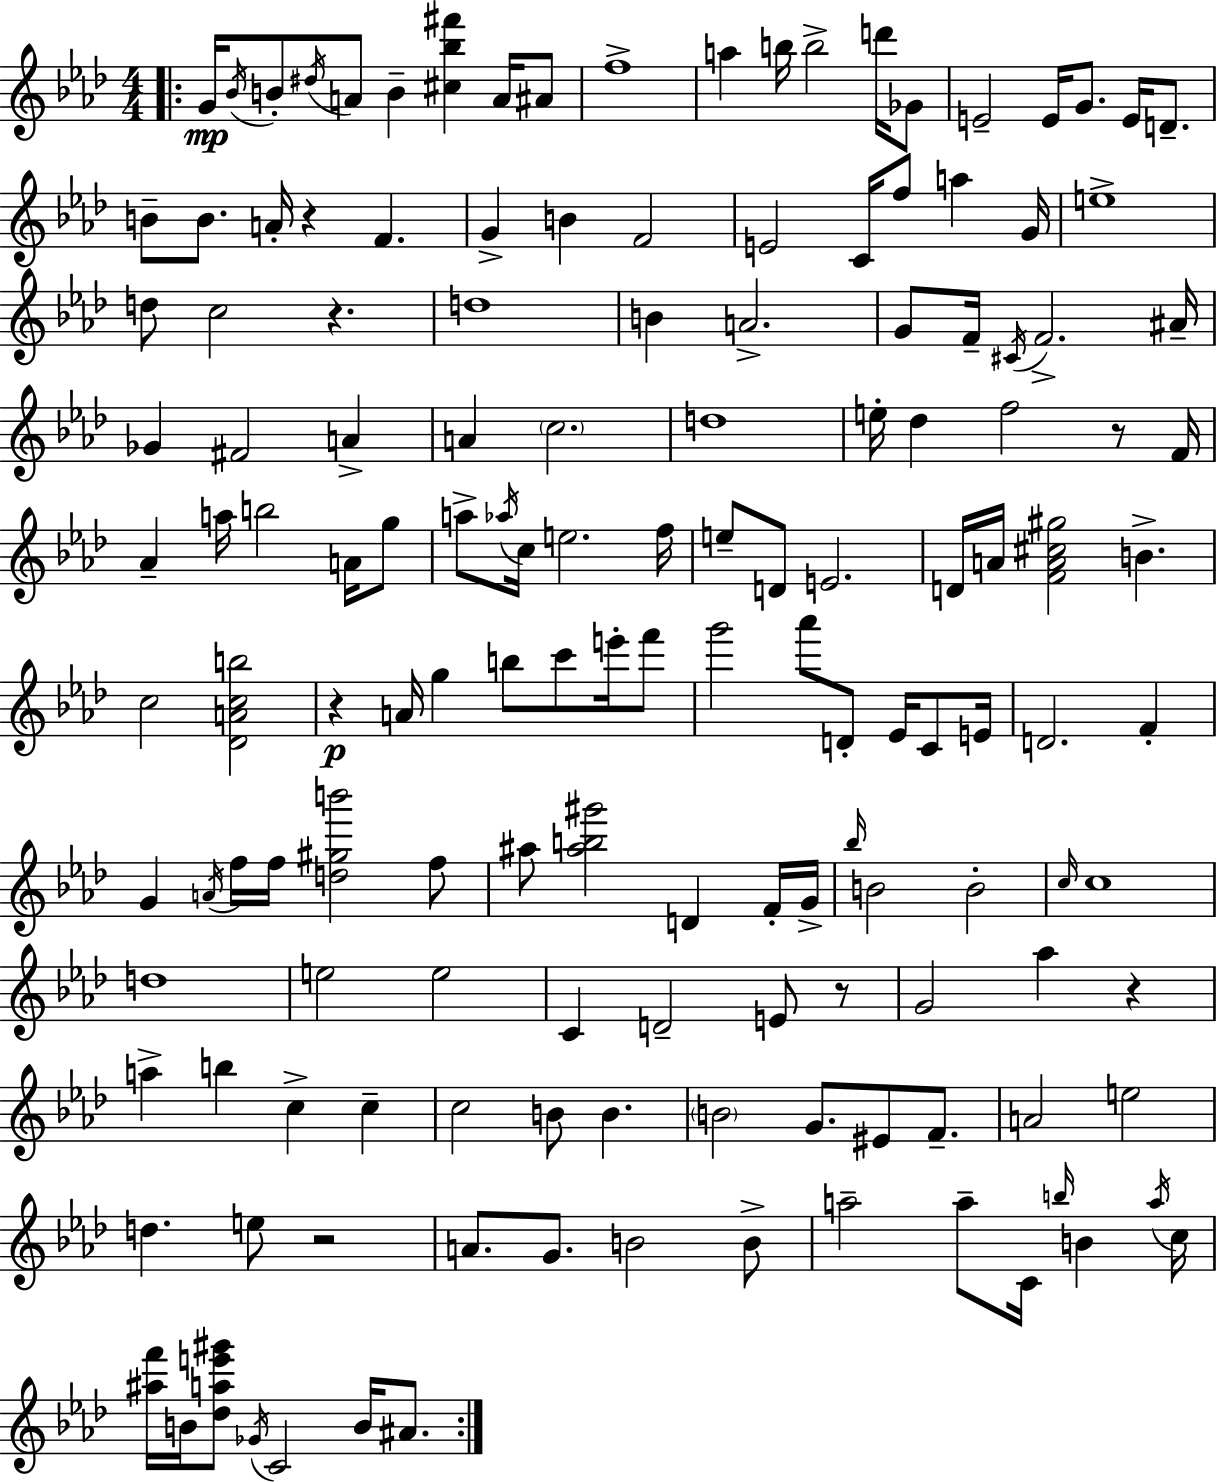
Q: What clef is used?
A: treble